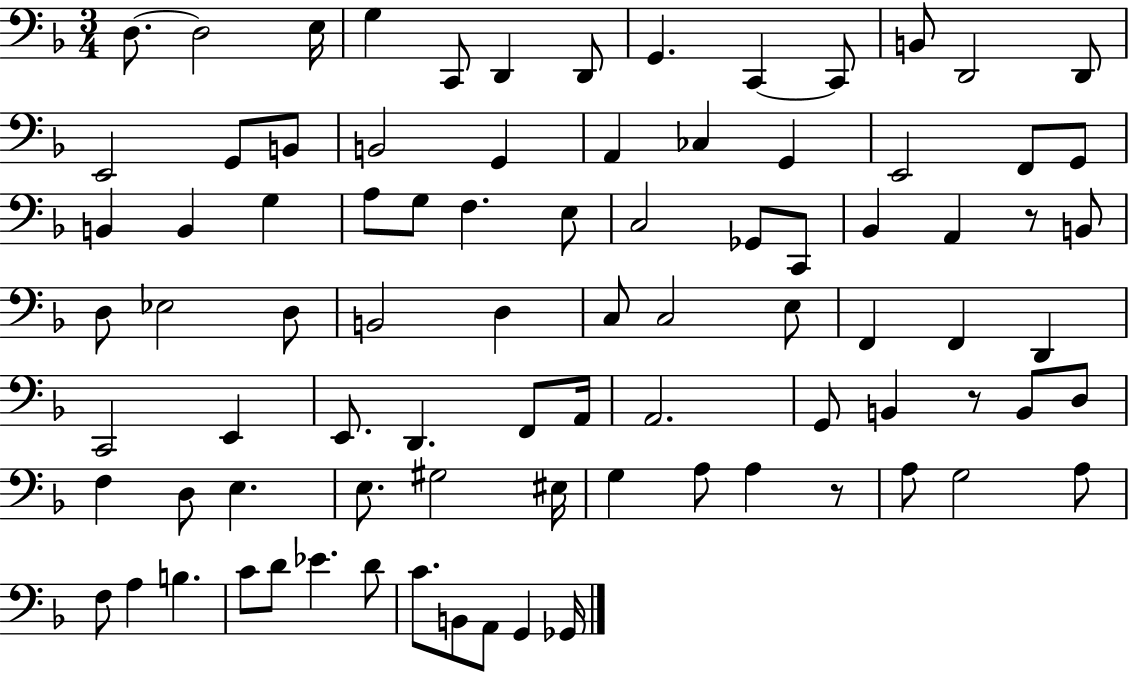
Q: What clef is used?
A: bass